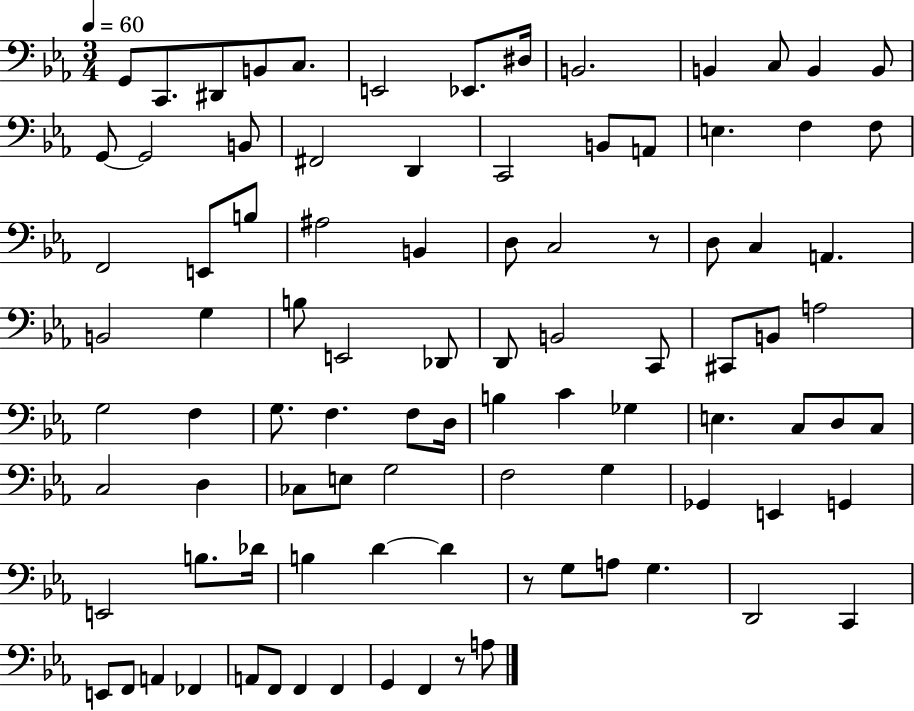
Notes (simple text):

G2/e C2/e. D#2/e B2/e C3/e. E2/h Eb2/e. D#3/s B2/h. B2/q C3/e B2/q B2/e G2/e G2/h B2/e F#2/h D2/q C2/h B2/e A2/e E3/q. F3/q F3/e F2/h E2/e B3/e A#3/h B2/q D3/e C3/h R/e D3/e C3/q A2/q. B2/h G3/q B3/e E2/h Db2/e D2/e B2/h C2/e C#2/e B2/e A3/h G3/h F3/q G3/e. F3/q. F3/e D3/s B3/q C4/q Gb3/q E3/q. C3/e D3/e C3/e C3/h D3/q Cb3/e E3/e G3/h F3/h G3/q Gb2/q E2/q G2/q E2/h B3/e. Db4/s B3/q D4/q D4/q R/e G3/e A3/e G3/q. D2/h C2/q E2/e F2/e A2/q Fb2/q A2/e F2/e F2/q F2/q G2/q F2/q R/e A3/e